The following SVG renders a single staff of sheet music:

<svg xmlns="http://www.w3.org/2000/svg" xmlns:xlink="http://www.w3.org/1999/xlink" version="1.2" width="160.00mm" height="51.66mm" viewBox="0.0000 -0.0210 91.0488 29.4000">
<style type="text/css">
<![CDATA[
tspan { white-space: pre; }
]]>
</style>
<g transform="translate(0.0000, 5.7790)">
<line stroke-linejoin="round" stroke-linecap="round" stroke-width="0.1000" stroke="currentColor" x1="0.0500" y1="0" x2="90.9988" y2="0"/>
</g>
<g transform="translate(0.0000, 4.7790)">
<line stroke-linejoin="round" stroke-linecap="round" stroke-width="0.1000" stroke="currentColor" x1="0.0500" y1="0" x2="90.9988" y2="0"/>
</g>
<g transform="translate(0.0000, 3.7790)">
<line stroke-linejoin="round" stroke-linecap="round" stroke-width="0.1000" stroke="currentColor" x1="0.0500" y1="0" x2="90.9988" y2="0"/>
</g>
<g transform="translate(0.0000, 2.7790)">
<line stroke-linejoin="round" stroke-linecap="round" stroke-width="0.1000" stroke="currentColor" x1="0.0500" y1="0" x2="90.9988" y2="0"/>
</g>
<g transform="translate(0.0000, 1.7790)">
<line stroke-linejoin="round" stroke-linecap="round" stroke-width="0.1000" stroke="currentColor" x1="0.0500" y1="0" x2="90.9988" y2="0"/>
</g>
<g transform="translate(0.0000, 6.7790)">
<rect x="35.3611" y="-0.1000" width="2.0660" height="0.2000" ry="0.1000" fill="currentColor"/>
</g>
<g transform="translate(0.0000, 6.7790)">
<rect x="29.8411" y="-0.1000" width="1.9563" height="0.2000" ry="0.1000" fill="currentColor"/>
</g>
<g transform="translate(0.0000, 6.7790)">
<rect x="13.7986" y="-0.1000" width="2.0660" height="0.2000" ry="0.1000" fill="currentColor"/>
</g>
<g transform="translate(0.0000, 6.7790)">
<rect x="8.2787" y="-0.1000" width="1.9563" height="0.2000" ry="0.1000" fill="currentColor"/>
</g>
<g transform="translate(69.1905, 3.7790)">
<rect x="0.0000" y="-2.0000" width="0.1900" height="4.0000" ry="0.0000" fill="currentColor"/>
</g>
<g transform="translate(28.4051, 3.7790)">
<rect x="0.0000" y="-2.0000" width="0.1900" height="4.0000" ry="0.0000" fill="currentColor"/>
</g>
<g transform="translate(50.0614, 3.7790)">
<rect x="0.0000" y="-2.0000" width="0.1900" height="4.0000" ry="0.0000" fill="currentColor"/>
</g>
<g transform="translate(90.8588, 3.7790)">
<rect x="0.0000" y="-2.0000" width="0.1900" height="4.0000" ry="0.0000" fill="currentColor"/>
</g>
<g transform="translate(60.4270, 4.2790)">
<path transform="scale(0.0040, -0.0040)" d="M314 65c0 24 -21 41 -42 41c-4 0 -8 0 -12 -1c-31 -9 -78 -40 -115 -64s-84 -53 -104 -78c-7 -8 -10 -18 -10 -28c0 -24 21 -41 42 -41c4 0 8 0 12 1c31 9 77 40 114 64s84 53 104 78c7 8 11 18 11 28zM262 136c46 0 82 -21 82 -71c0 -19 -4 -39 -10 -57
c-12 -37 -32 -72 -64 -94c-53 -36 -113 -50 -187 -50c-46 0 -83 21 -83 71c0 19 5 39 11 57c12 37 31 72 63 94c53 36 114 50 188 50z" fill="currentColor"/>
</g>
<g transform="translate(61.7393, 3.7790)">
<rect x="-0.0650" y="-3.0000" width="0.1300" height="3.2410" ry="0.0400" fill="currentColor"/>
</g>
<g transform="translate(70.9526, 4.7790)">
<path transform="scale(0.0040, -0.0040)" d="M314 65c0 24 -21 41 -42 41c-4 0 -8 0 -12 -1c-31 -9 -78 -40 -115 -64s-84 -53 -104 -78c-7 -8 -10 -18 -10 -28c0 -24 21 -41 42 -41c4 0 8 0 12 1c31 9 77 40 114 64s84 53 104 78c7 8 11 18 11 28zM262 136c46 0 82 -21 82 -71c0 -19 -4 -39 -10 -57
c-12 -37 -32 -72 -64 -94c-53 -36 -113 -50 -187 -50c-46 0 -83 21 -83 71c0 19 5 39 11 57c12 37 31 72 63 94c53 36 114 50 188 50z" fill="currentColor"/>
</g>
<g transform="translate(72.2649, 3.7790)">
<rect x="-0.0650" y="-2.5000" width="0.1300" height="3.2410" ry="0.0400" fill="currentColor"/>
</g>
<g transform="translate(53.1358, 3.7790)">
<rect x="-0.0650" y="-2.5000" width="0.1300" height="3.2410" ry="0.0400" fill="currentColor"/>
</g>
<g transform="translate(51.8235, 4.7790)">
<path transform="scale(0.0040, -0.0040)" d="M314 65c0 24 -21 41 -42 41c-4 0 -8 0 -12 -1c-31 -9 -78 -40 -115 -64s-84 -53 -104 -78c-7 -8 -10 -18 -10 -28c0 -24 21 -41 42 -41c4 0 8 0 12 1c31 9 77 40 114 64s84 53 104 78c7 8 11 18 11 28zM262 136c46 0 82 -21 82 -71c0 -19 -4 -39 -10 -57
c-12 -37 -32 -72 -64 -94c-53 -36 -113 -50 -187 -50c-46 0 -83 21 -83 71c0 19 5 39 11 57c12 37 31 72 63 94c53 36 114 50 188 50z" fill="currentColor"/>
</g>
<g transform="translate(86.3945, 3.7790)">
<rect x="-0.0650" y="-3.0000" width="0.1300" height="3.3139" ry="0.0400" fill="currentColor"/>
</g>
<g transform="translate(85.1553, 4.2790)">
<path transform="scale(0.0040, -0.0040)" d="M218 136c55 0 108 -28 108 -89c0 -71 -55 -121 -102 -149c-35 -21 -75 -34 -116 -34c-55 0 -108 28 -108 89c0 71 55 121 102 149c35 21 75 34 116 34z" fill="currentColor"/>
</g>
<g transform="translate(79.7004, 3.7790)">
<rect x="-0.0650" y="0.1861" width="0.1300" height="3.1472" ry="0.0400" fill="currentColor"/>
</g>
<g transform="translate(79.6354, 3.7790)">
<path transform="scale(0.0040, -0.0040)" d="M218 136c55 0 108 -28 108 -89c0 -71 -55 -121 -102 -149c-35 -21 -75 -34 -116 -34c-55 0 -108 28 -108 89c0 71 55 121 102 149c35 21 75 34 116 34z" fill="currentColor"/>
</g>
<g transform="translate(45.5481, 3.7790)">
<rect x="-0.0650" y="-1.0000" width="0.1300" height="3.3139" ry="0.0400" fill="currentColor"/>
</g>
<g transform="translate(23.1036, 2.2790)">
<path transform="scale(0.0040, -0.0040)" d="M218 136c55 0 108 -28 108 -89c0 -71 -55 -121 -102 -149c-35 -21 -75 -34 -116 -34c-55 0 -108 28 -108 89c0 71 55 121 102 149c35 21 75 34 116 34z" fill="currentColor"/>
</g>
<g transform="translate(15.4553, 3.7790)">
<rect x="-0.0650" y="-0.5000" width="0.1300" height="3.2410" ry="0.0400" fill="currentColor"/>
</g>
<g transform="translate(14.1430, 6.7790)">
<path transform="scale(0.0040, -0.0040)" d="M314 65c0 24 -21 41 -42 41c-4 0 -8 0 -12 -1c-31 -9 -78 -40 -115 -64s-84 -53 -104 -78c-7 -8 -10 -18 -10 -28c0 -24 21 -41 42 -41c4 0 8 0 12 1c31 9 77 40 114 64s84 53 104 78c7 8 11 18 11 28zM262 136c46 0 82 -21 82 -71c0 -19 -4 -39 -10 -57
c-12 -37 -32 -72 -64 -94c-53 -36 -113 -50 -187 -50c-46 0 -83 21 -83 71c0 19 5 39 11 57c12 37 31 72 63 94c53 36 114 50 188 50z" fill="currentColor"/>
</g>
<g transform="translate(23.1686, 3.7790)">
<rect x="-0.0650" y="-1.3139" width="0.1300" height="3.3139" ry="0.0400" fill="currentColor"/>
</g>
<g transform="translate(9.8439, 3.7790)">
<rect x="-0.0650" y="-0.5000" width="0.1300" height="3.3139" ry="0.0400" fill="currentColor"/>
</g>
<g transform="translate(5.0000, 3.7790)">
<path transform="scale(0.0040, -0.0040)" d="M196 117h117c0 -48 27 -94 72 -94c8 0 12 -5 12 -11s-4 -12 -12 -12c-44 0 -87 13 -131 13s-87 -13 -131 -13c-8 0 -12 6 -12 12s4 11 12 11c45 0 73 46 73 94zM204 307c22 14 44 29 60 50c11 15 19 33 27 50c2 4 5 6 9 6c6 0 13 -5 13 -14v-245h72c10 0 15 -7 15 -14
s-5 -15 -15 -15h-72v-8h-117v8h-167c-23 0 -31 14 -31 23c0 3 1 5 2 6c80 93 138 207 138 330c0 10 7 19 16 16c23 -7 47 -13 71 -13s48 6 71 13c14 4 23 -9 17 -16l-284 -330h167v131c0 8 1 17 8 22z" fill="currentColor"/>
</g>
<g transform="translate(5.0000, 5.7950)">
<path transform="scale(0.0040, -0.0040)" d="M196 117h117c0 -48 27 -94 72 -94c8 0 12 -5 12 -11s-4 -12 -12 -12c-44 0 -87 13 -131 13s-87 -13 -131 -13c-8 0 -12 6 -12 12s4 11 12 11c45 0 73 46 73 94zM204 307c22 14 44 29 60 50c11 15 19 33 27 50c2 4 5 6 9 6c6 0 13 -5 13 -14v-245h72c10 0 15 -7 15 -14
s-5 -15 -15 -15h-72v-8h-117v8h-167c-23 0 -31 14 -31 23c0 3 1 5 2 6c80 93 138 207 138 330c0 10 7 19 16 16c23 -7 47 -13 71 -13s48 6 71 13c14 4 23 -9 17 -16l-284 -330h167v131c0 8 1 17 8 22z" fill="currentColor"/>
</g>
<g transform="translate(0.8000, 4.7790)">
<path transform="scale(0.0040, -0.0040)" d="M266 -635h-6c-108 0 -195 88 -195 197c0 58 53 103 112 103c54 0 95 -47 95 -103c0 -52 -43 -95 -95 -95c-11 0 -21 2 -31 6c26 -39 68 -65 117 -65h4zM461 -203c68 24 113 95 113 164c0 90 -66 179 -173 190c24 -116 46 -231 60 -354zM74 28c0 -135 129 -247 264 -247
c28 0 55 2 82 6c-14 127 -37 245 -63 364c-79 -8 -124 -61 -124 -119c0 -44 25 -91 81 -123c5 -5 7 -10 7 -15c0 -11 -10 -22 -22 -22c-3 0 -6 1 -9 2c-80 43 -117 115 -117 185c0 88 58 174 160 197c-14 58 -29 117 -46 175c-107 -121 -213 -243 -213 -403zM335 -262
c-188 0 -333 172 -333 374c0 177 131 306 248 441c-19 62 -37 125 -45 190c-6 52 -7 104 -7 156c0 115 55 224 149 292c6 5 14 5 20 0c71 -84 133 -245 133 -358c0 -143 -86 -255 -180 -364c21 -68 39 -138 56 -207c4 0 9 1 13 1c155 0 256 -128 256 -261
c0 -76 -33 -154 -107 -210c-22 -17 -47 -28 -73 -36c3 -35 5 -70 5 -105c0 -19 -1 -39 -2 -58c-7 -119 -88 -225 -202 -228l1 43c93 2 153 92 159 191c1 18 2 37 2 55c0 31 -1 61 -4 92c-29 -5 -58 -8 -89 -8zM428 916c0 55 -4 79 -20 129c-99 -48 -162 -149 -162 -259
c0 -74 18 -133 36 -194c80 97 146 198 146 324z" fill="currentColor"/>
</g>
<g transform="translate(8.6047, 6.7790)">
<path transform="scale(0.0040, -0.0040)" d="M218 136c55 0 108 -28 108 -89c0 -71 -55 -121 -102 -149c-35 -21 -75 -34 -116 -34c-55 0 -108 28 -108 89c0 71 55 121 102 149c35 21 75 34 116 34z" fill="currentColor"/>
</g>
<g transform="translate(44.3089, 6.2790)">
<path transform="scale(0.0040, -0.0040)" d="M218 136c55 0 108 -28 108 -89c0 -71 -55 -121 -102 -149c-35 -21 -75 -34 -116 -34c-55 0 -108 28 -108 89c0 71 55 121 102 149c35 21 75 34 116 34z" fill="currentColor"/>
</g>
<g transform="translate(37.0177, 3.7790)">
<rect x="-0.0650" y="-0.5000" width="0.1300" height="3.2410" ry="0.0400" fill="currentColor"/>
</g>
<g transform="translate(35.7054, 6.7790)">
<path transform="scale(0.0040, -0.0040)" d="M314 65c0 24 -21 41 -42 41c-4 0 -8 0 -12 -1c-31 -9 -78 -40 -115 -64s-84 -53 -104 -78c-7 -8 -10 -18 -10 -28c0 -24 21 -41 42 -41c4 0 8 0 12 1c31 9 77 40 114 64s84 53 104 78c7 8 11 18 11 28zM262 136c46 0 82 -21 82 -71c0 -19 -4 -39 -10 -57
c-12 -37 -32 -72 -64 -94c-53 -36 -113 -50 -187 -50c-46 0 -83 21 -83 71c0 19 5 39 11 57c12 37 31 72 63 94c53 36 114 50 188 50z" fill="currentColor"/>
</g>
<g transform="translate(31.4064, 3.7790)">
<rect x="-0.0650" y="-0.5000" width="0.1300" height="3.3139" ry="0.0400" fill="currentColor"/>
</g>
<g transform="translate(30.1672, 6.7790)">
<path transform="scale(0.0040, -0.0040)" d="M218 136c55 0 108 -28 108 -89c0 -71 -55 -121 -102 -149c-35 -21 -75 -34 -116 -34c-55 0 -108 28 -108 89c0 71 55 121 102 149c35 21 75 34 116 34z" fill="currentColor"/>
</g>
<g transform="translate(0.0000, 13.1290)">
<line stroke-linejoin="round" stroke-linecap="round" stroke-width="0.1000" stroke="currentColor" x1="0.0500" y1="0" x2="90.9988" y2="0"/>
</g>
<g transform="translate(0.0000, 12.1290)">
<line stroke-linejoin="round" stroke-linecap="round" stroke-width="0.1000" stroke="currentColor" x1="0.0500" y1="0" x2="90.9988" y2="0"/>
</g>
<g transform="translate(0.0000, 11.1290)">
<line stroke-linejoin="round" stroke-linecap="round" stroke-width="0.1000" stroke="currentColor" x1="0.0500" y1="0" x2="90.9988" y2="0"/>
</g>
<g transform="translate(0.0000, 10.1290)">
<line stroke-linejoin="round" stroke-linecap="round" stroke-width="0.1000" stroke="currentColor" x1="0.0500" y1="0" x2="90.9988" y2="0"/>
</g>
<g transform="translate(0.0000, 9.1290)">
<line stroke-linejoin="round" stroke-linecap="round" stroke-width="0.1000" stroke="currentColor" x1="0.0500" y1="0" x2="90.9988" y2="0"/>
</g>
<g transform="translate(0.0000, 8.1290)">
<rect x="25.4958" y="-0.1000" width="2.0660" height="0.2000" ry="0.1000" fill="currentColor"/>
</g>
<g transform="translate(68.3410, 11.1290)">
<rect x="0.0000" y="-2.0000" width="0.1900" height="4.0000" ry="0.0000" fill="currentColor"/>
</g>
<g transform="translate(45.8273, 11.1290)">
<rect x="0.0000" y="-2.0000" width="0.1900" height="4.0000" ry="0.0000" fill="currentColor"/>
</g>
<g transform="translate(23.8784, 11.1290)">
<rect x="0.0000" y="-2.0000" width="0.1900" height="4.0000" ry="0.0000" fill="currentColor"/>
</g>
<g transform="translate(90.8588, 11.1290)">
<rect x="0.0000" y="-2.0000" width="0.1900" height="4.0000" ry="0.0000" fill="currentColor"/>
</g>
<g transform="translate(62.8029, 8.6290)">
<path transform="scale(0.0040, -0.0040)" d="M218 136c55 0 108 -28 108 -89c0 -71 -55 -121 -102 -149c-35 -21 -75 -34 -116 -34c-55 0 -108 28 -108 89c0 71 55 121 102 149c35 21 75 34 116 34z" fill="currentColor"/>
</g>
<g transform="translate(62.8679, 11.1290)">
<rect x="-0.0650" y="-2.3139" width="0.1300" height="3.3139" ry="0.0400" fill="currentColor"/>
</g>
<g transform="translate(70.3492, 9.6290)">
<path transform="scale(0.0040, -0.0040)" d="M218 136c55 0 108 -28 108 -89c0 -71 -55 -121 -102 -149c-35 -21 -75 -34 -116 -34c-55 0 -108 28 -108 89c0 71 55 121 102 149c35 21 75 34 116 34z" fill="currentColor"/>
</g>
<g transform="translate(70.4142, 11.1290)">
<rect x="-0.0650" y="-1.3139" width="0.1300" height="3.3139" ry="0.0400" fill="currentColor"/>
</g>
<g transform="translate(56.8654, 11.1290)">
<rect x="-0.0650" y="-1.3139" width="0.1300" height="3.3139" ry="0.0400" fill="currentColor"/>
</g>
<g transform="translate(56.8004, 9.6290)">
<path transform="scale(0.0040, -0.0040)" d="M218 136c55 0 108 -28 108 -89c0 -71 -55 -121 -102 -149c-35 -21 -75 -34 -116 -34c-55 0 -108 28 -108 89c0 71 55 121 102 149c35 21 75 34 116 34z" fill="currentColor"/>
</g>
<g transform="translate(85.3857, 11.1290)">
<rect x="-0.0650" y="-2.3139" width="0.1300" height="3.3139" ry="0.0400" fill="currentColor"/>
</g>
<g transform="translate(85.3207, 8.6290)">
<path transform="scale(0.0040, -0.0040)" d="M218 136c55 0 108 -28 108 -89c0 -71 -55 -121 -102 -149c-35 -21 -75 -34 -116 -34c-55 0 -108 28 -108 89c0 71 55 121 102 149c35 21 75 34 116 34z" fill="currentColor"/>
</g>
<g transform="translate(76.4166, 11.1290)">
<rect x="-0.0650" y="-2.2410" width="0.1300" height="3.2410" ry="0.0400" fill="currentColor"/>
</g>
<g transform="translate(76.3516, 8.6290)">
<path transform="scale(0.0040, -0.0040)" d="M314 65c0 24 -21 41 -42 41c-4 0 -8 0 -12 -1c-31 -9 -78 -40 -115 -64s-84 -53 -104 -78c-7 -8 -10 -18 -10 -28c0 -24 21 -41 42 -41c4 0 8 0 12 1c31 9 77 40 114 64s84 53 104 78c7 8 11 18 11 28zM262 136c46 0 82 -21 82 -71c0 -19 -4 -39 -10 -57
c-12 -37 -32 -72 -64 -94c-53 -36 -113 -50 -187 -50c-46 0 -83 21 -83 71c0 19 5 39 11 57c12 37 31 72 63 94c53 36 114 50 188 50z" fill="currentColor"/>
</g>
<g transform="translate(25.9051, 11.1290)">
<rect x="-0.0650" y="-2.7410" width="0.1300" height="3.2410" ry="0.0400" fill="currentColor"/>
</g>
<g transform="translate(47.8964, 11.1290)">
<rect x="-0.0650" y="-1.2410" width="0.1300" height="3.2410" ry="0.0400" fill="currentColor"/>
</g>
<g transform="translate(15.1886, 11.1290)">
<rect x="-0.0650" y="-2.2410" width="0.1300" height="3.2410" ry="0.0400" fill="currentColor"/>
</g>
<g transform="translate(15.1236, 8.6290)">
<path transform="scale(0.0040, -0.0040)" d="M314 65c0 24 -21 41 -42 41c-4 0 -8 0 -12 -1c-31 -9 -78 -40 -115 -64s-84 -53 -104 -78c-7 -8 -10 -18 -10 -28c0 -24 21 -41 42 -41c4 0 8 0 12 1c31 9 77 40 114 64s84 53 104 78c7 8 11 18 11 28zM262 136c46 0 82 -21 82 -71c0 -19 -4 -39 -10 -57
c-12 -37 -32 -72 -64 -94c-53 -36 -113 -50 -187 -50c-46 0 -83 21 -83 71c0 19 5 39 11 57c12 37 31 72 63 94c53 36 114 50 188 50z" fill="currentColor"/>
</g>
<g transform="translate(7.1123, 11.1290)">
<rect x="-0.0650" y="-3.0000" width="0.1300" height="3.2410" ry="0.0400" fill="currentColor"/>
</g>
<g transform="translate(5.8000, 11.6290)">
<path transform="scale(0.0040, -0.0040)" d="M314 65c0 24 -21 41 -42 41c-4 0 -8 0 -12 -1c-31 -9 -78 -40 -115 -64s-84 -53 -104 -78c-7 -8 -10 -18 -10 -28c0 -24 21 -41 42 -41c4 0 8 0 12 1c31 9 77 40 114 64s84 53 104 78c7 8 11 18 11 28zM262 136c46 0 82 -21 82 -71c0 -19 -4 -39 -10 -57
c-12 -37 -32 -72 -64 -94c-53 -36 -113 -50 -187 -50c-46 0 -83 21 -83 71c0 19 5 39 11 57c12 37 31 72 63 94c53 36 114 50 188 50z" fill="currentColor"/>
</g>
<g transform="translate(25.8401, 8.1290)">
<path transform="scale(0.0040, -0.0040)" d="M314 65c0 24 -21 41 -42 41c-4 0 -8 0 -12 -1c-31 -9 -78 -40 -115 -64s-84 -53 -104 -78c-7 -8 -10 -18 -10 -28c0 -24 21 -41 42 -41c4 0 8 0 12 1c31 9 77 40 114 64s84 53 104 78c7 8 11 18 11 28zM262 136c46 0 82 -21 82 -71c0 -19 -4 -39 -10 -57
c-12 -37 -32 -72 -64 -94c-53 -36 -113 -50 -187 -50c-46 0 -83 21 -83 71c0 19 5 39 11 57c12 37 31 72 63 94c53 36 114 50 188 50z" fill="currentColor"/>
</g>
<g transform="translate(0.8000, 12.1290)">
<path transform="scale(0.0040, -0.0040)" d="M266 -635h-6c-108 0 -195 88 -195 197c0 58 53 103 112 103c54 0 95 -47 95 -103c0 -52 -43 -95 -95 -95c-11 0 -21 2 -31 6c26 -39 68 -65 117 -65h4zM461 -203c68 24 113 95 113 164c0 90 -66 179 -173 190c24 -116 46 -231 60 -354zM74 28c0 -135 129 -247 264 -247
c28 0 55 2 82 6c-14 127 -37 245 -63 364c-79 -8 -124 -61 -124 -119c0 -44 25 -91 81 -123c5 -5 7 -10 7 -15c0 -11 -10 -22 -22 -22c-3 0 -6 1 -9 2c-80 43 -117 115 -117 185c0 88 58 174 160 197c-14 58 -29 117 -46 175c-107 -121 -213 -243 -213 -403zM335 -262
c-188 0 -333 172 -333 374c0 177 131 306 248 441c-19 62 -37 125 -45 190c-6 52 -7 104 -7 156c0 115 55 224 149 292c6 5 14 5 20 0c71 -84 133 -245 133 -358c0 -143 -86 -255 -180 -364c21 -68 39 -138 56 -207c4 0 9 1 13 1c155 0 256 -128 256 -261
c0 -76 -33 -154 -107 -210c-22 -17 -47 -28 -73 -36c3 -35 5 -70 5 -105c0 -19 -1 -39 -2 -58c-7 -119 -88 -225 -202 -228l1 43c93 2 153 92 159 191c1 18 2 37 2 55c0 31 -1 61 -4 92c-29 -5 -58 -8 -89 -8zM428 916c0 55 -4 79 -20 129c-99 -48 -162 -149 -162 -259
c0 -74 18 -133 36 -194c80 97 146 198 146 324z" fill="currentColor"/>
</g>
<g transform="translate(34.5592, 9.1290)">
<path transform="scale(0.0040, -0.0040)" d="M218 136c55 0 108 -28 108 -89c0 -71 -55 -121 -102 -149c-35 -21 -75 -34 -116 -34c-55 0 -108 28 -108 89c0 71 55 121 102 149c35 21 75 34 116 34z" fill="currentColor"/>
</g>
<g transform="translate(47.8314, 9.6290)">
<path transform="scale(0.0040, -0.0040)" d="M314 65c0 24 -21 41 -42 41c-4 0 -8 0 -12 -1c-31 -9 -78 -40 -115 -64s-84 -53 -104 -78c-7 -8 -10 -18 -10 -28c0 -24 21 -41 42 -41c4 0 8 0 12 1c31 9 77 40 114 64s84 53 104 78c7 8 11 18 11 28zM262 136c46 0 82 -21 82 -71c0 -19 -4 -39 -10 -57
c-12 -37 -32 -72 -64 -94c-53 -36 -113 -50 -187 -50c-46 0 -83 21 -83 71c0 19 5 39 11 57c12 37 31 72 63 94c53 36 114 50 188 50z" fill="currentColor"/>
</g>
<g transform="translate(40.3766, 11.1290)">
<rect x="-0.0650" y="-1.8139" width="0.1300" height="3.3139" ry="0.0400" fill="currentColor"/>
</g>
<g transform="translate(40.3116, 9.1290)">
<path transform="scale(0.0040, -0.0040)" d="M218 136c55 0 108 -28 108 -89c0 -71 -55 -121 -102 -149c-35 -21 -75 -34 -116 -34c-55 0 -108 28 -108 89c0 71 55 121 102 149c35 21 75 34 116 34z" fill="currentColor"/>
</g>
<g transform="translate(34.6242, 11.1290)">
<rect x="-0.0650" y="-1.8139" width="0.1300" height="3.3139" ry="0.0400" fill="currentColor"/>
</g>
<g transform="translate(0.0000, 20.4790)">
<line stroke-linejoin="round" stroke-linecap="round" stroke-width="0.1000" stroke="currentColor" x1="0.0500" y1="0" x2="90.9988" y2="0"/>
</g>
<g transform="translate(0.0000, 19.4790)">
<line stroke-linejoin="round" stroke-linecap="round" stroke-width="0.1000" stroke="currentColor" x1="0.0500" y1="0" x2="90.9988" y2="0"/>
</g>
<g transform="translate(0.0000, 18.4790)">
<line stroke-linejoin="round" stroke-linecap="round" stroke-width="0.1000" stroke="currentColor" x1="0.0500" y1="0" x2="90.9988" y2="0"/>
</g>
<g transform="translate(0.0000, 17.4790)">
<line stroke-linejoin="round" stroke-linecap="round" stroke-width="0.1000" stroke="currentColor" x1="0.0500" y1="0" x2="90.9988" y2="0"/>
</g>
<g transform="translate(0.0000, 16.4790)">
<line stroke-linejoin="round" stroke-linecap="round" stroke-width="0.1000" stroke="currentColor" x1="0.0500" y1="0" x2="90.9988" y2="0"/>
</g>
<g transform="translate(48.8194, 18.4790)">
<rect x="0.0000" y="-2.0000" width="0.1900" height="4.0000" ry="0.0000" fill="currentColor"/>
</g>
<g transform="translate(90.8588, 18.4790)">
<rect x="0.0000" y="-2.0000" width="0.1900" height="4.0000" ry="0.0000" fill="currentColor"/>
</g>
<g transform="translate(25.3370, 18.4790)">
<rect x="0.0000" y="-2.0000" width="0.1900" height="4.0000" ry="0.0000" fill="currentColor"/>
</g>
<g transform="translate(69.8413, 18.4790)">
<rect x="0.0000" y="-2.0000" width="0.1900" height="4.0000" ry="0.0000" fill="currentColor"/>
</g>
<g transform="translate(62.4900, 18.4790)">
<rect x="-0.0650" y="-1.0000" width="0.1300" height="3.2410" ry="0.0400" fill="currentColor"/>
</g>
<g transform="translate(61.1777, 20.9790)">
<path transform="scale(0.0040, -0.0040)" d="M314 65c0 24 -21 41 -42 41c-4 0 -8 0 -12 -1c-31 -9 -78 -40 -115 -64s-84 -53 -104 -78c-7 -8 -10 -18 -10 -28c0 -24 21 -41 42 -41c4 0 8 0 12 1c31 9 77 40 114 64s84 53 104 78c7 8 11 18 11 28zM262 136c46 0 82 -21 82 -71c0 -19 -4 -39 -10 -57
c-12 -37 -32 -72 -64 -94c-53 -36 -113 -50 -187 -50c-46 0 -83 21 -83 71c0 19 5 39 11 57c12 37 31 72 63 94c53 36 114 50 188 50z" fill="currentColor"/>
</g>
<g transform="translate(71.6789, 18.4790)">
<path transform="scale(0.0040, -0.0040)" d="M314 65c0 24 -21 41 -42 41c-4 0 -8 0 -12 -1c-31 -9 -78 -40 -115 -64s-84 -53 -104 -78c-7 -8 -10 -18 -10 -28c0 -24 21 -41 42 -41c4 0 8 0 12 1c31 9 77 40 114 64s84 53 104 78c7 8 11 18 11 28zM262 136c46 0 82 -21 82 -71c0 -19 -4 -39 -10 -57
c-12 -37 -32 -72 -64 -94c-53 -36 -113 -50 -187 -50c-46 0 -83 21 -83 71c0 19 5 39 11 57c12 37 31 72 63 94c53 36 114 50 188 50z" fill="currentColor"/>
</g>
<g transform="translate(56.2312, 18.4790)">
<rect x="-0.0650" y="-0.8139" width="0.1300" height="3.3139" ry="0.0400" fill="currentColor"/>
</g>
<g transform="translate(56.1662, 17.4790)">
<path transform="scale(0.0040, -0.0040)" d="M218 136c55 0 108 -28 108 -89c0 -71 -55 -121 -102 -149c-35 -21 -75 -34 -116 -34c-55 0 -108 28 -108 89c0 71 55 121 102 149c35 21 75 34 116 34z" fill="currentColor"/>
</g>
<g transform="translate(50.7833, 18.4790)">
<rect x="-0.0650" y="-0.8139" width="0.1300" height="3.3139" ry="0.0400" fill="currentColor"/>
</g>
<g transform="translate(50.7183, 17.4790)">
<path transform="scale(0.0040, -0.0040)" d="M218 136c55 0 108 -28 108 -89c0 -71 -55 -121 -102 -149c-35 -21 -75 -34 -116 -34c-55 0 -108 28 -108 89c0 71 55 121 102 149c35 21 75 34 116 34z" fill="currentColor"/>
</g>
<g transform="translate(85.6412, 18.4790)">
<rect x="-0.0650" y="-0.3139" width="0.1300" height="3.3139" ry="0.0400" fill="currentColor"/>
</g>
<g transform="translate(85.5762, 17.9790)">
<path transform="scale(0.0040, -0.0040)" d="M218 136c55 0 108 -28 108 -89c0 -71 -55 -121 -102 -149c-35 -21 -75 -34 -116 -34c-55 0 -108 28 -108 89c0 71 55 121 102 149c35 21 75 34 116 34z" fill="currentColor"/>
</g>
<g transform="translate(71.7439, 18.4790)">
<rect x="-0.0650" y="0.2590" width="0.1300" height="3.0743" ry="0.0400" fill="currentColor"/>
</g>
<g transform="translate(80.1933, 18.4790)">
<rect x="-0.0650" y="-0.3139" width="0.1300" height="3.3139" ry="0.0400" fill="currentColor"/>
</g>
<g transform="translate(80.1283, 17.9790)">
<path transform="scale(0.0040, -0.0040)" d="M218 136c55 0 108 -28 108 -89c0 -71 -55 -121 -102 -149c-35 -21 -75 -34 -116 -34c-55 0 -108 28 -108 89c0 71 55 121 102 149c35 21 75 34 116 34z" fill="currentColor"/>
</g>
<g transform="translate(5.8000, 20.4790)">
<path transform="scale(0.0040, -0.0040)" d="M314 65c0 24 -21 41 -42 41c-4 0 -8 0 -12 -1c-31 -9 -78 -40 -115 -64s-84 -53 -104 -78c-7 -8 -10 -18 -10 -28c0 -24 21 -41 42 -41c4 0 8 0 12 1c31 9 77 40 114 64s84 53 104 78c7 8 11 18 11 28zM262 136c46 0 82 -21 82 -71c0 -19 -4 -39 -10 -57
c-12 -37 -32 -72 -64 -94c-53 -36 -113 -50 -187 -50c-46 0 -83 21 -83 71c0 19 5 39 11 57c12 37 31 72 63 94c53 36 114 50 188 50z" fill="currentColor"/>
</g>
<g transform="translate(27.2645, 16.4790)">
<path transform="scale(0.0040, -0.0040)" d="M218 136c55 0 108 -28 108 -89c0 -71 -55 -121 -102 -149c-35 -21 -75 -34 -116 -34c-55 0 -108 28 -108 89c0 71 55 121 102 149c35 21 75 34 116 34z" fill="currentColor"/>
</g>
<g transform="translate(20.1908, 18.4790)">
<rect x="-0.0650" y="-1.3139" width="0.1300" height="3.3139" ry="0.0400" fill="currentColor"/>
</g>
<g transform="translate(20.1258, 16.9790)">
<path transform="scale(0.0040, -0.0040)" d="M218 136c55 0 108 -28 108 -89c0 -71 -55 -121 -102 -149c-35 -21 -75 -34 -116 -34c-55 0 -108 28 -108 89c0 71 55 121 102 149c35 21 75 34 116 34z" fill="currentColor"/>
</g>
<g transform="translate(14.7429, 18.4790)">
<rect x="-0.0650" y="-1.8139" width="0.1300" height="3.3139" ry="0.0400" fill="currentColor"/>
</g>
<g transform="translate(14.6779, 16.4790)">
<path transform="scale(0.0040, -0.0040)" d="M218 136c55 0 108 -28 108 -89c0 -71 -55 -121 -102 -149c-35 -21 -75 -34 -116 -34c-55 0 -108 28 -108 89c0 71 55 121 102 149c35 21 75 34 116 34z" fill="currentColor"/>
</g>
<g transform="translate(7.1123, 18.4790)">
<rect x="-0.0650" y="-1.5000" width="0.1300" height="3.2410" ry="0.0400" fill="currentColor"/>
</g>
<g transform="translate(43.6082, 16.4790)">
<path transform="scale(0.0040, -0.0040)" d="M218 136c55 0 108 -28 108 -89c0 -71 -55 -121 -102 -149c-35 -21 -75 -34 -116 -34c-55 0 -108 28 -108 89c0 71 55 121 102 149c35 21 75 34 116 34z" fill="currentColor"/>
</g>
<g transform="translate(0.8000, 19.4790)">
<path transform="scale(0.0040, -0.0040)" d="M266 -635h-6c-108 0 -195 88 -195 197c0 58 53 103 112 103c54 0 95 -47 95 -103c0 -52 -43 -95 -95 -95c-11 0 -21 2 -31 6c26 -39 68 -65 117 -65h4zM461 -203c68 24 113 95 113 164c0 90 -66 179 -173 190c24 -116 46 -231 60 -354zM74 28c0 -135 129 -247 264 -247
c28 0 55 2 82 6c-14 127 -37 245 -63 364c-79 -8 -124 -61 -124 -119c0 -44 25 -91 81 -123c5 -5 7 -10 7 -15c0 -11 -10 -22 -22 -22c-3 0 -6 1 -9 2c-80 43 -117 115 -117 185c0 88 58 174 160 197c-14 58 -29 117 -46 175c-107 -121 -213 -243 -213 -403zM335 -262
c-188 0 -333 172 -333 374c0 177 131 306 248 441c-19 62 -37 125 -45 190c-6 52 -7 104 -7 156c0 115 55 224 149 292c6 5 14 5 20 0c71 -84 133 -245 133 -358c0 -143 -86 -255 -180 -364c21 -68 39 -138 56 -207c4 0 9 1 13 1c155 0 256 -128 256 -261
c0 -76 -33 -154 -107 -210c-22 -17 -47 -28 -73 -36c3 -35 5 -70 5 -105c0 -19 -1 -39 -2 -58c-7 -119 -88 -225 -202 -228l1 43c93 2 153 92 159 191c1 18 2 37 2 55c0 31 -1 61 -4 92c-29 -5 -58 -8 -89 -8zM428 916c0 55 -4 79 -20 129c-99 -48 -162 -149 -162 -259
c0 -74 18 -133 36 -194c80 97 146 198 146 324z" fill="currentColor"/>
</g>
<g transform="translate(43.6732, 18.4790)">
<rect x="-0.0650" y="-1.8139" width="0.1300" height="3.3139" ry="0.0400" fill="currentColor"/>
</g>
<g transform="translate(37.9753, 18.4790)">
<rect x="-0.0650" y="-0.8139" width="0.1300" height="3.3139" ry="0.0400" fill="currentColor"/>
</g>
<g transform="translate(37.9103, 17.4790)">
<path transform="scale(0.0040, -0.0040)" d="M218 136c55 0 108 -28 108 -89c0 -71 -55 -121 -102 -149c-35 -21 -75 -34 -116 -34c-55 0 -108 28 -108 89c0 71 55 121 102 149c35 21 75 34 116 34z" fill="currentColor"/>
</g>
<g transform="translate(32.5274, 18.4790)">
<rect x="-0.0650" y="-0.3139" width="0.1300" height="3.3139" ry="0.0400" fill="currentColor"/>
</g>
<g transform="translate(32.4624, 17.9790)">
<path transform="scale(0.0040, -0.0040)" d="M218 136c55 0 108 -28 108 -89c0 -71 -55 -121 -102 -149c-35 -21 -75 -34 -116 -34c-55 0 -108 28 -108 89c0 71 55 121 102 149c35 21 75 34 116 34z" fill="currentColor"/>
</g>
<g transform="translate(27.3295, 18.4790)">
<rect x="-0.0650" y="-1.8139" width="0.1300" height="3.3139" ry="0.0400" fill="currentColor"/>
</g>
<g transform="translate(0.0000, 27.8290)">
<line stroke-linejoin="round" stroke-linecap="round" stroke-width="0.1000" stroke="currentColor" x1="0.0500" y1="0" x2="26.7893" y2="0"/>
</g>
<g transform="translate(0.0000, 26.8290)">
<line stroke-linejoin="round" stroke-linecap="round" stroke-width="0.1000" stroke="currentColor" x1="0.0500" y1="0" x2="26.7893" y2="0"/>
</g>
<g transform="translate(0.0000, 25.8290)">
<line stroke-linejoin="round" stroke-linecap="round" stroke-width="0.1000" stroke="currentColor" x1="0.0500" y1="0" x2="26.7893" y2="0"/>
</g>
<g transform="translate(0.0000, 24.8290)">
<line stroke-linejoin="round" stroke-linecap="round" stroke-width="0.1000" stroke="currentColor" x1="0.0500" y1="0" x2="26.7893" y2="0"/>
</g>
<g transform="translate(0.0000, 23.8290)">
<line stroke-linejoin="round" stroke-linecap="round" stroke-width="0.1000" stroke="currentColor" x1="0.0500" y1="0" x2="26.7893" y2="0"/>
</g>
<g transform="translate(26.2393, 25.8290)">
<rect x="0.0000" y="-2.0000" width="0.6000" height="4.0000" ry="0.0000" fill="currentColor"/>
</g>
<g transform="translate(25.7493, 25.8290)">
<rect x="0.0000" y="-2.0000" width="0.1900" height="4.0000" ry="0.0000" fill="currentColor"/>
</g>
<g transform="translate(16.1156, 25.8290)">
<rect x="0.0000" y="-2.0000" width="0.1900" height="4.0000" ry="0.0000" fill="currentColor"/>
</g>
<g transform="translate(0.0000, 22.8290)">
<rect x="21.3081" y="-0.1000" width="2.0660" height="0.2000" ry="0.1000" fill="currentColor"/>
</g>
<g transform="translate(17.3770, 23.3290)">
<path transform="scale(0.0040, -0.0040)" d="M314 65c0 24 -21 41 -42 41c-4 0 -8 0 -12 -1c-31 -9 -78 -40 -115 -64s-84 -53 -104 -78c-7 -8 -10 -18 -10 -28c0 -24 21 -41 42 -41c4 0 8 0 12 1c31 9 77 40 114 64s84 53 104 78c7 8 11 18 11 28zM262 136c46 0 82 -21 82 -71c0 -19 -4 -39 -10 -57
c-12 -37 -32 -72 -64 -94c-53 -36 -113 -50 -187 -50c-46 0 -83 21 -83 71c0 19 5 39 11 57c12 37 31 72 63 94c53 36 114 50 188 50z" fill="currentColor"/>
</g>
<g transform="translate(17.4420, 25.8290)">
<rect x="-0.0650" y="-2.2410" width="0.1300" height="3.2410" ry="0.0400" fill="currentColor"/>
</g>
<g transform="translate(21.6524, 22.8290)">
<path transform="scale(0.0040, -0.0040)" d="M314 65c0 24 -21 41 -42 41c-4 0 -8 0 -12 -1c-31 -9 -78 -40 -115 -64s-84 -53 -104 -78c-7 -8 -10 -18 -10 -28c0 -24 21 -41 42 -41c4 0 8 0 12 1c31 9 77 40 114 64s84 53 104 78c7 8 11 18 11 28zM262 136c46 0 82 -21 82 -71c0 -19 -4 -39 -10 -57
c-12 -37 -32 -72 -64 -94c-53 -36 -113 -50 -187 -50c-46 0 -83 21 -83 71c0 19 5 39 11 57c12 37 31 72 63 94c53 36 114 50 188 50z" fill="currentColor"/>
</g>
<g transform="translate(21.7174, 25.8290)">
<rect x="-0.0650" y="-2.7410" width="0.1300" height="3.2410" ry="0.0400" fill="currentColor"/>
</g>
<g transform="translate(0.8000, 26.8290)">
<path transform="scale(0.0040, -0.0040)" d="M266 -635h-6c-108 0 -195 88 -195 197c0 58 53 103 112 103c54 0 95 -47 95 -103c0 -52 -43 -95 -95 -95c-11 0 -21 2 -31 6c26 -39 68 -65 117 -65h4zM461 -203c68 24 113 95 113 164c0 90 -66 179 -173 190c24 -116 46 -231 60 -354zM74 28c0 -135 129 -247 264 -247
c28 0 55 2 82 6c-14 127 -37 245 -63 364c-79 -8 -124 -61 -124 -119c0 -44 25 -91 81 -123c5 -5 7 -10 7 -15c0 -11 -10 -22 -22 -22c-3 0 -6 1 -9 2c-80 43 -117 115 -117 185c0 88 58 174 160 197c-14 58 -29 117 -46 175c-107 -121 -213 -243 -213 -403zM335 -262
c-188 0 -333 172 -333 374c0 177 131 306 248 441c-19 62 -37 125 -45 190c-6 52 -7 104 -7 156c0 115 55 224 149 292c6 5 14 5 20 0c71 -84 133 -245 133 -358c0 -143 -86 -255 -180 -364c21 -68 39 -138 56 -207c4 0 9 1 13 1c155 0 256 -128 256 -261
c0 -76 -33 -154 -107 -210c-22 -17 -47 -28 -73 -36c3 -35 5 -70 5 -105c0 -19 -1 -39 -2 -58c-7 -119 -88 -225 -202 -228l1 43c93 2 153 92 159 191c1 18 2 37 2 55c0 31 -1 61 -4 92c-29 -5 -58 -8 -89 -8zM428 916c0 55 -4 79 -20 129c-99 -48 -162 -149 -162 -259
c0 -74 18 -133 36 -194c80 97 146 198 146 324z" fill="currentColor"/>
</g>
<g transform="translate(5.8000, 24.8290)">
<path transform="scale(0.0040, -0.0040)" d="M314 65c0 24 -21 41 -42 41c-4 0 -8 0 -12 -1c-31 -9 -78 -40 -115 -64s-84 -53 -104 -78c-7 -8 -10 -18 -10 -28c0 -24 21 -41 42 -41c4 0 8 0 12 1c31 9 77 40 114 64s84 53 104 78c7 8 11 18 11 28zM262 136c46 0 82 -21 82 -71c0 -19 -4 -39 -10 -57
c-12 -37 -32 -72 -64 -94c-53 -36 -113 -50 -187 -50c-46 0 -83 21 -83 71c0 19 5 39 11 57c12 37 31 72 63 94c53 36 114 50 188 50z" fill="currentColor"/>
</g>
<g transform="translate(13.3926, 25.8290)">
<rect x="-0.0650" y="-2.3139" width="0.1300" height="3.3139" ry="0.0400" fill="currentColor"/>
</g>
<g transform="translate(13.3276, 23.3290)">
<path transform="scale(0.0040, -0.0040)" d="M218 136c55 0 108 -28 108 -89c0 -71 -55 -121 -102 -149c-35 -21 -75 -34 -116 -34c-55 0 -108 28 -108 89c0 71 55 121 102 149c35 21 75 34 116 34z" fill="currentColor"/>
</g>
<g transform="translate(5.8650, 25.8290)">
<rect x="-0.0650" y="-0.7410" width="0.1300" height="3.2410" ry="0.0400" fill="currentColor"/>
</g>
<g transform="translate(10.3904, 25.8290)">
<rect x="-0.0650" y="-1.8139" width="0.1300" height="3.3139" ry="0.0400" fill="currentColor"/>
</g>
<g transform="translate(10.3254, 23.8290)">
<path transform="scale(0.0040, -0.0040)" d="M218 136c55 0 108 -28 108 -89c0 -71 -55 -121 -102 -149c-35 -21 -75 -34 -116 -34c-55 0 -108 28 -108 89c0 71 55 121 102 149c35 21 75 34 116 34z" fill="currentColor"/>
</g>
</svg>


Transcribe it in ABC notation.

X:1
T:
M:4/4
L:1/8
K:C
C2 C4 e2 | C2 C4 D2 | G4 A4 | G4 B2 A2 |
A4 g4 | a4 f2 f2 | e4 e2 g2 | e2 g4 g2 |
E4 f2 e2 | f2 c2 d2 f2 | d2 d2 D4 | B4 c2 c2 |
d4 f2 g2 | g4 a4 |]